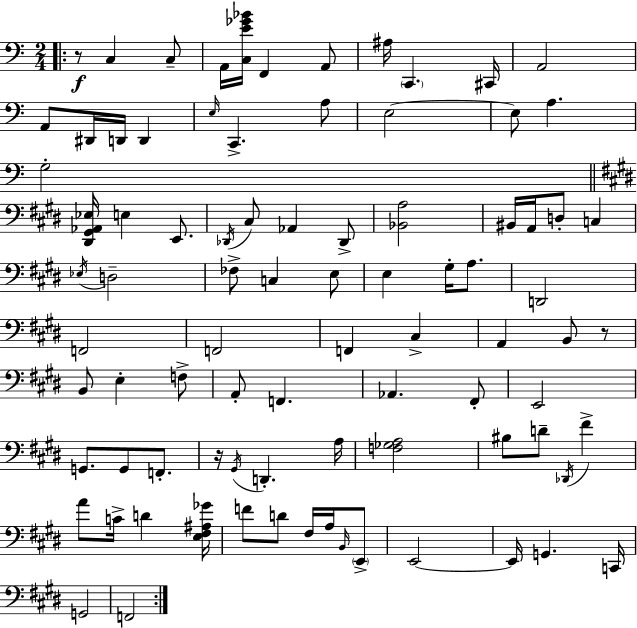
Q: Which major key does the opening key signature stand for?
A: C major